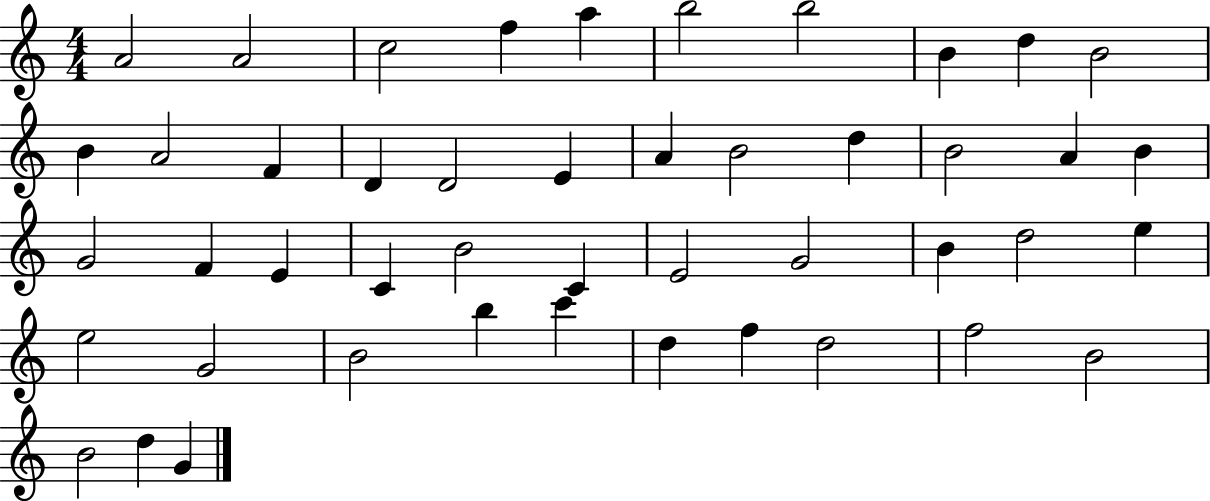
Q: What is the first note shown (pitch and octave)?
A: A4